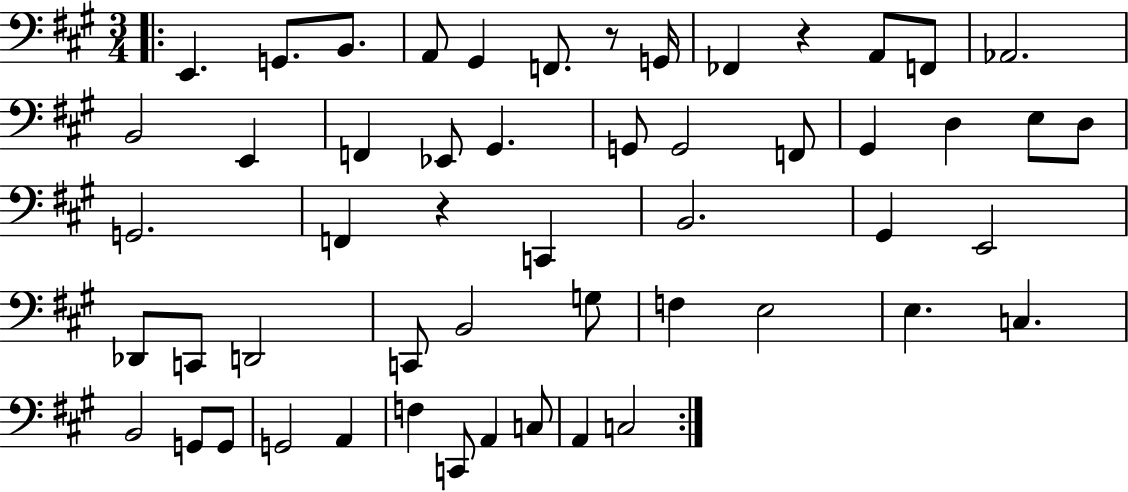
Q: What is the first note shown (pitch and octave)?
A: E2